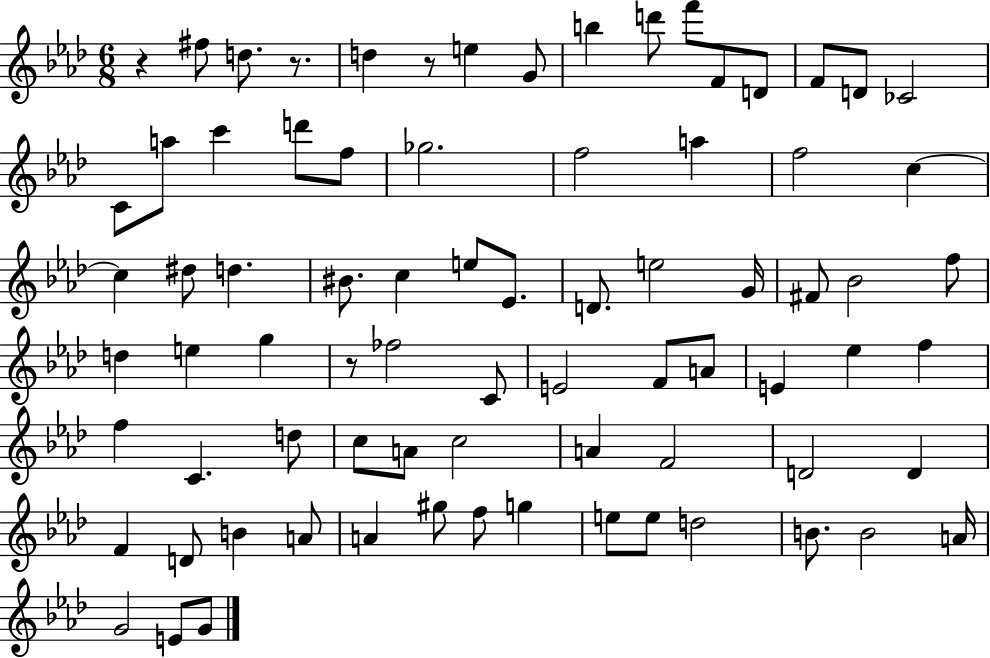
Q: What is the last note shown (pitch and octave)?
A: G4